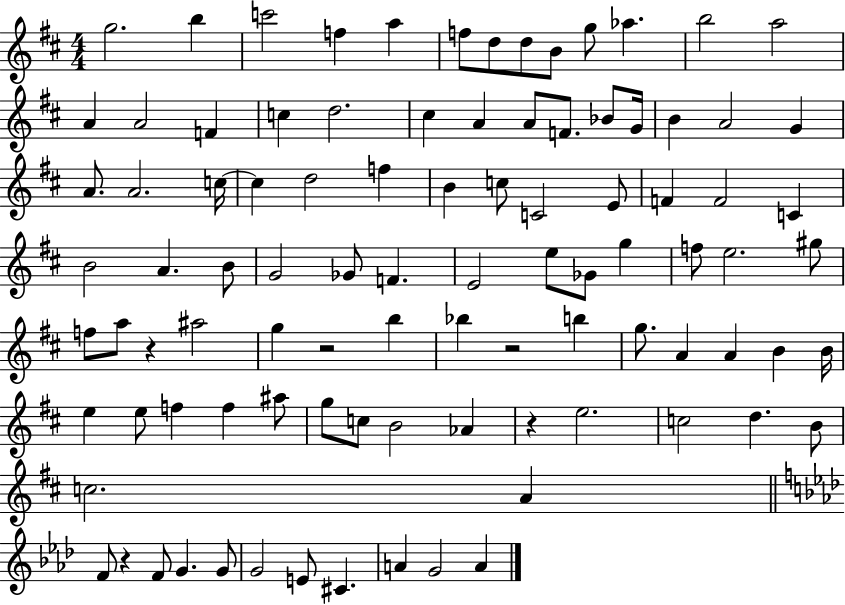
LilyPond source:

{
  \clef treble
  \numericTimeSignature
  \time 4/4
  \key d \major
  g''2. b''4 | c'''2 f''4 a''4 | f''8 d''8 d''8 b'8 g''8 aes''4. | b''2 a''2 | \break a'4 a'2 f'4 | c''4 d''2. | cis''4 a'4 a'8 f'8. bes'8 g'16 | b'4 a'2 g'4 | \break a'8. a'2. c''16~ | c''4 d''2 f''4 | b'4 c''8 c'2 e'8 | f'4 f'2 c'4 | \break b'2 a'4. b'8 | g'2 ges'8 f'4. | e'2 e''8 ges'8 g''4 | f''8 e''2. gis''8 | \break f''8 a''8 r4 ais''2 | g''4 r2 b''4 | bes''4 r2 b''4 | g''8. a'4 a'4 b'4 b'16 | \break e''4 e''8 f''4 f''4 ais''8 | g''8 c''8 b'2 aes'4 | r4 e''2. | c''2 d''4. b'8 | \break c''2. a'4 | \bar "||" \break \key f \minor f'8 r4 f'8 g'4. g'8 | g'2 e'8 cis'4. | a'4 g'2 a'4 | \bar "|."
}